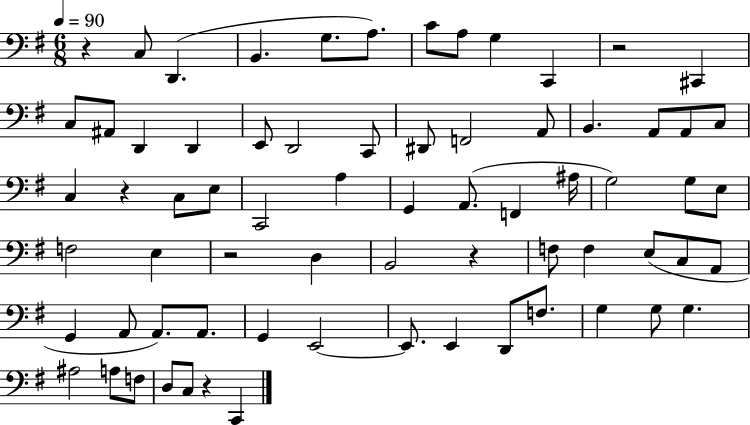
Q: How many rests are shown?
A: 6